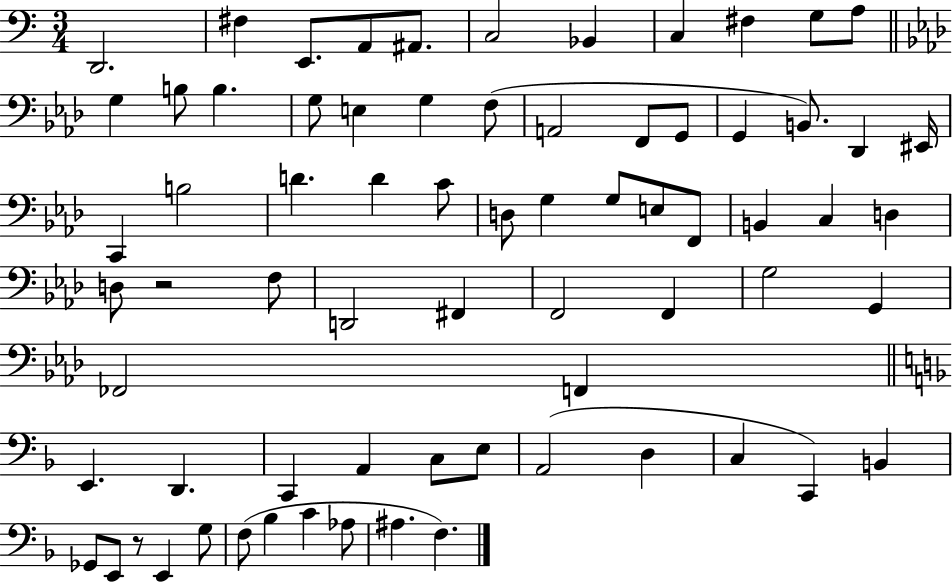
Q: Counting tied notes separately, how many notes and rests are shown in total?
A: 71